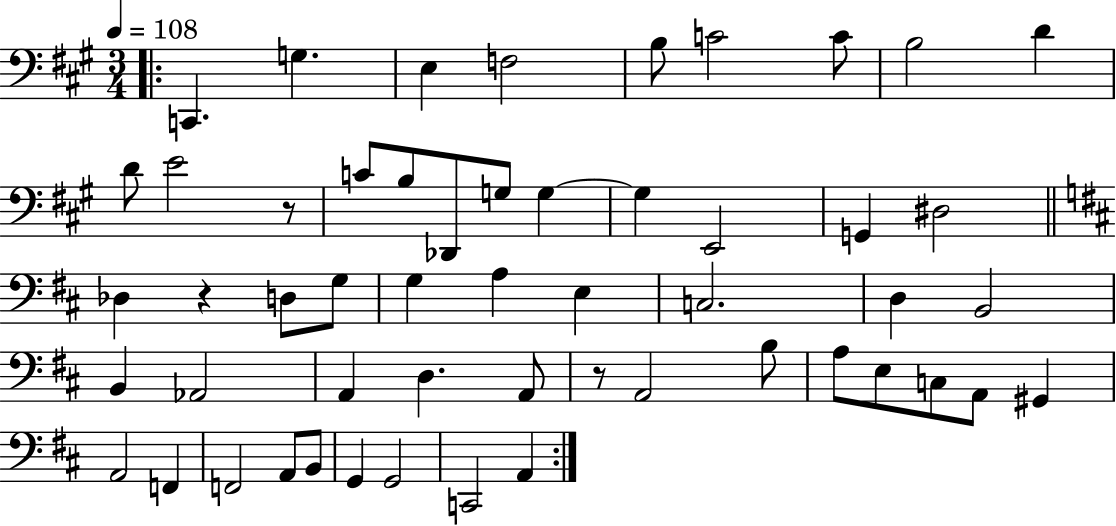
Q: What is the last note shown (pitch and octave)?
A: A2